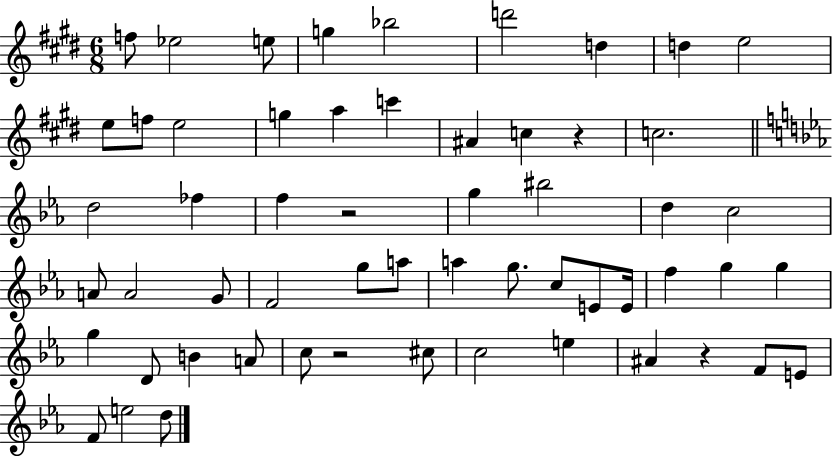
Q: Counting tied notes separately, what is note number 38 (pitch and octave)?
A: G5